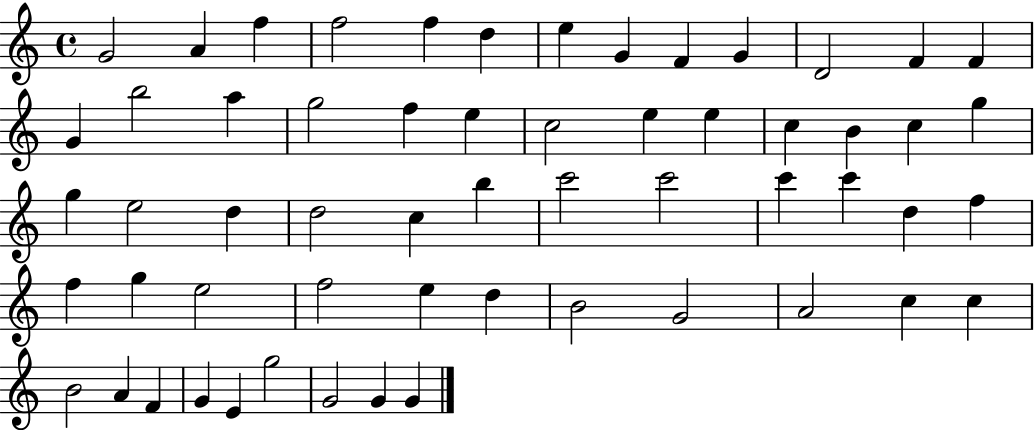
{
  \clef treble
  \time 4/4
  \defaultTimeSignature
  \key c \major
  g'2 a'4 f''4 | f''2 f''4 d''4 | e''4 g'4 f'4 g'4 | d'2 f'4 f'4 | \break g'4 b''2 a''4 | g''2 f''4 e''4 | c''2 e''4 e''4 | c''4 b'4 c''4 g''4 | \break g''4 e''2 d''4 | d''2 c''4 b''4 | c'''2 c'''2 | c'''4 c'''4 d''4 f''4 | \break f''4 g''4 e''2 | f''2 e''4 d''4 | b'2 g'2 | a'2 c''4 c''4 | \break b'2 a'4 f'4 | g'4 e'4 g''2 | g'2 g'4 g'4 | \bar "|."
}